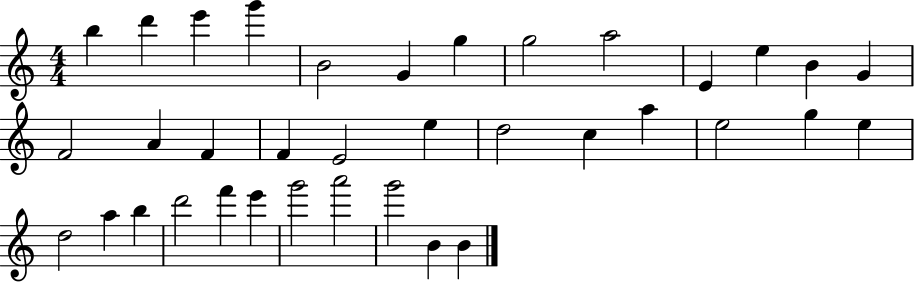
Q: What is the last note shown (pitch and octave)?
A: B4